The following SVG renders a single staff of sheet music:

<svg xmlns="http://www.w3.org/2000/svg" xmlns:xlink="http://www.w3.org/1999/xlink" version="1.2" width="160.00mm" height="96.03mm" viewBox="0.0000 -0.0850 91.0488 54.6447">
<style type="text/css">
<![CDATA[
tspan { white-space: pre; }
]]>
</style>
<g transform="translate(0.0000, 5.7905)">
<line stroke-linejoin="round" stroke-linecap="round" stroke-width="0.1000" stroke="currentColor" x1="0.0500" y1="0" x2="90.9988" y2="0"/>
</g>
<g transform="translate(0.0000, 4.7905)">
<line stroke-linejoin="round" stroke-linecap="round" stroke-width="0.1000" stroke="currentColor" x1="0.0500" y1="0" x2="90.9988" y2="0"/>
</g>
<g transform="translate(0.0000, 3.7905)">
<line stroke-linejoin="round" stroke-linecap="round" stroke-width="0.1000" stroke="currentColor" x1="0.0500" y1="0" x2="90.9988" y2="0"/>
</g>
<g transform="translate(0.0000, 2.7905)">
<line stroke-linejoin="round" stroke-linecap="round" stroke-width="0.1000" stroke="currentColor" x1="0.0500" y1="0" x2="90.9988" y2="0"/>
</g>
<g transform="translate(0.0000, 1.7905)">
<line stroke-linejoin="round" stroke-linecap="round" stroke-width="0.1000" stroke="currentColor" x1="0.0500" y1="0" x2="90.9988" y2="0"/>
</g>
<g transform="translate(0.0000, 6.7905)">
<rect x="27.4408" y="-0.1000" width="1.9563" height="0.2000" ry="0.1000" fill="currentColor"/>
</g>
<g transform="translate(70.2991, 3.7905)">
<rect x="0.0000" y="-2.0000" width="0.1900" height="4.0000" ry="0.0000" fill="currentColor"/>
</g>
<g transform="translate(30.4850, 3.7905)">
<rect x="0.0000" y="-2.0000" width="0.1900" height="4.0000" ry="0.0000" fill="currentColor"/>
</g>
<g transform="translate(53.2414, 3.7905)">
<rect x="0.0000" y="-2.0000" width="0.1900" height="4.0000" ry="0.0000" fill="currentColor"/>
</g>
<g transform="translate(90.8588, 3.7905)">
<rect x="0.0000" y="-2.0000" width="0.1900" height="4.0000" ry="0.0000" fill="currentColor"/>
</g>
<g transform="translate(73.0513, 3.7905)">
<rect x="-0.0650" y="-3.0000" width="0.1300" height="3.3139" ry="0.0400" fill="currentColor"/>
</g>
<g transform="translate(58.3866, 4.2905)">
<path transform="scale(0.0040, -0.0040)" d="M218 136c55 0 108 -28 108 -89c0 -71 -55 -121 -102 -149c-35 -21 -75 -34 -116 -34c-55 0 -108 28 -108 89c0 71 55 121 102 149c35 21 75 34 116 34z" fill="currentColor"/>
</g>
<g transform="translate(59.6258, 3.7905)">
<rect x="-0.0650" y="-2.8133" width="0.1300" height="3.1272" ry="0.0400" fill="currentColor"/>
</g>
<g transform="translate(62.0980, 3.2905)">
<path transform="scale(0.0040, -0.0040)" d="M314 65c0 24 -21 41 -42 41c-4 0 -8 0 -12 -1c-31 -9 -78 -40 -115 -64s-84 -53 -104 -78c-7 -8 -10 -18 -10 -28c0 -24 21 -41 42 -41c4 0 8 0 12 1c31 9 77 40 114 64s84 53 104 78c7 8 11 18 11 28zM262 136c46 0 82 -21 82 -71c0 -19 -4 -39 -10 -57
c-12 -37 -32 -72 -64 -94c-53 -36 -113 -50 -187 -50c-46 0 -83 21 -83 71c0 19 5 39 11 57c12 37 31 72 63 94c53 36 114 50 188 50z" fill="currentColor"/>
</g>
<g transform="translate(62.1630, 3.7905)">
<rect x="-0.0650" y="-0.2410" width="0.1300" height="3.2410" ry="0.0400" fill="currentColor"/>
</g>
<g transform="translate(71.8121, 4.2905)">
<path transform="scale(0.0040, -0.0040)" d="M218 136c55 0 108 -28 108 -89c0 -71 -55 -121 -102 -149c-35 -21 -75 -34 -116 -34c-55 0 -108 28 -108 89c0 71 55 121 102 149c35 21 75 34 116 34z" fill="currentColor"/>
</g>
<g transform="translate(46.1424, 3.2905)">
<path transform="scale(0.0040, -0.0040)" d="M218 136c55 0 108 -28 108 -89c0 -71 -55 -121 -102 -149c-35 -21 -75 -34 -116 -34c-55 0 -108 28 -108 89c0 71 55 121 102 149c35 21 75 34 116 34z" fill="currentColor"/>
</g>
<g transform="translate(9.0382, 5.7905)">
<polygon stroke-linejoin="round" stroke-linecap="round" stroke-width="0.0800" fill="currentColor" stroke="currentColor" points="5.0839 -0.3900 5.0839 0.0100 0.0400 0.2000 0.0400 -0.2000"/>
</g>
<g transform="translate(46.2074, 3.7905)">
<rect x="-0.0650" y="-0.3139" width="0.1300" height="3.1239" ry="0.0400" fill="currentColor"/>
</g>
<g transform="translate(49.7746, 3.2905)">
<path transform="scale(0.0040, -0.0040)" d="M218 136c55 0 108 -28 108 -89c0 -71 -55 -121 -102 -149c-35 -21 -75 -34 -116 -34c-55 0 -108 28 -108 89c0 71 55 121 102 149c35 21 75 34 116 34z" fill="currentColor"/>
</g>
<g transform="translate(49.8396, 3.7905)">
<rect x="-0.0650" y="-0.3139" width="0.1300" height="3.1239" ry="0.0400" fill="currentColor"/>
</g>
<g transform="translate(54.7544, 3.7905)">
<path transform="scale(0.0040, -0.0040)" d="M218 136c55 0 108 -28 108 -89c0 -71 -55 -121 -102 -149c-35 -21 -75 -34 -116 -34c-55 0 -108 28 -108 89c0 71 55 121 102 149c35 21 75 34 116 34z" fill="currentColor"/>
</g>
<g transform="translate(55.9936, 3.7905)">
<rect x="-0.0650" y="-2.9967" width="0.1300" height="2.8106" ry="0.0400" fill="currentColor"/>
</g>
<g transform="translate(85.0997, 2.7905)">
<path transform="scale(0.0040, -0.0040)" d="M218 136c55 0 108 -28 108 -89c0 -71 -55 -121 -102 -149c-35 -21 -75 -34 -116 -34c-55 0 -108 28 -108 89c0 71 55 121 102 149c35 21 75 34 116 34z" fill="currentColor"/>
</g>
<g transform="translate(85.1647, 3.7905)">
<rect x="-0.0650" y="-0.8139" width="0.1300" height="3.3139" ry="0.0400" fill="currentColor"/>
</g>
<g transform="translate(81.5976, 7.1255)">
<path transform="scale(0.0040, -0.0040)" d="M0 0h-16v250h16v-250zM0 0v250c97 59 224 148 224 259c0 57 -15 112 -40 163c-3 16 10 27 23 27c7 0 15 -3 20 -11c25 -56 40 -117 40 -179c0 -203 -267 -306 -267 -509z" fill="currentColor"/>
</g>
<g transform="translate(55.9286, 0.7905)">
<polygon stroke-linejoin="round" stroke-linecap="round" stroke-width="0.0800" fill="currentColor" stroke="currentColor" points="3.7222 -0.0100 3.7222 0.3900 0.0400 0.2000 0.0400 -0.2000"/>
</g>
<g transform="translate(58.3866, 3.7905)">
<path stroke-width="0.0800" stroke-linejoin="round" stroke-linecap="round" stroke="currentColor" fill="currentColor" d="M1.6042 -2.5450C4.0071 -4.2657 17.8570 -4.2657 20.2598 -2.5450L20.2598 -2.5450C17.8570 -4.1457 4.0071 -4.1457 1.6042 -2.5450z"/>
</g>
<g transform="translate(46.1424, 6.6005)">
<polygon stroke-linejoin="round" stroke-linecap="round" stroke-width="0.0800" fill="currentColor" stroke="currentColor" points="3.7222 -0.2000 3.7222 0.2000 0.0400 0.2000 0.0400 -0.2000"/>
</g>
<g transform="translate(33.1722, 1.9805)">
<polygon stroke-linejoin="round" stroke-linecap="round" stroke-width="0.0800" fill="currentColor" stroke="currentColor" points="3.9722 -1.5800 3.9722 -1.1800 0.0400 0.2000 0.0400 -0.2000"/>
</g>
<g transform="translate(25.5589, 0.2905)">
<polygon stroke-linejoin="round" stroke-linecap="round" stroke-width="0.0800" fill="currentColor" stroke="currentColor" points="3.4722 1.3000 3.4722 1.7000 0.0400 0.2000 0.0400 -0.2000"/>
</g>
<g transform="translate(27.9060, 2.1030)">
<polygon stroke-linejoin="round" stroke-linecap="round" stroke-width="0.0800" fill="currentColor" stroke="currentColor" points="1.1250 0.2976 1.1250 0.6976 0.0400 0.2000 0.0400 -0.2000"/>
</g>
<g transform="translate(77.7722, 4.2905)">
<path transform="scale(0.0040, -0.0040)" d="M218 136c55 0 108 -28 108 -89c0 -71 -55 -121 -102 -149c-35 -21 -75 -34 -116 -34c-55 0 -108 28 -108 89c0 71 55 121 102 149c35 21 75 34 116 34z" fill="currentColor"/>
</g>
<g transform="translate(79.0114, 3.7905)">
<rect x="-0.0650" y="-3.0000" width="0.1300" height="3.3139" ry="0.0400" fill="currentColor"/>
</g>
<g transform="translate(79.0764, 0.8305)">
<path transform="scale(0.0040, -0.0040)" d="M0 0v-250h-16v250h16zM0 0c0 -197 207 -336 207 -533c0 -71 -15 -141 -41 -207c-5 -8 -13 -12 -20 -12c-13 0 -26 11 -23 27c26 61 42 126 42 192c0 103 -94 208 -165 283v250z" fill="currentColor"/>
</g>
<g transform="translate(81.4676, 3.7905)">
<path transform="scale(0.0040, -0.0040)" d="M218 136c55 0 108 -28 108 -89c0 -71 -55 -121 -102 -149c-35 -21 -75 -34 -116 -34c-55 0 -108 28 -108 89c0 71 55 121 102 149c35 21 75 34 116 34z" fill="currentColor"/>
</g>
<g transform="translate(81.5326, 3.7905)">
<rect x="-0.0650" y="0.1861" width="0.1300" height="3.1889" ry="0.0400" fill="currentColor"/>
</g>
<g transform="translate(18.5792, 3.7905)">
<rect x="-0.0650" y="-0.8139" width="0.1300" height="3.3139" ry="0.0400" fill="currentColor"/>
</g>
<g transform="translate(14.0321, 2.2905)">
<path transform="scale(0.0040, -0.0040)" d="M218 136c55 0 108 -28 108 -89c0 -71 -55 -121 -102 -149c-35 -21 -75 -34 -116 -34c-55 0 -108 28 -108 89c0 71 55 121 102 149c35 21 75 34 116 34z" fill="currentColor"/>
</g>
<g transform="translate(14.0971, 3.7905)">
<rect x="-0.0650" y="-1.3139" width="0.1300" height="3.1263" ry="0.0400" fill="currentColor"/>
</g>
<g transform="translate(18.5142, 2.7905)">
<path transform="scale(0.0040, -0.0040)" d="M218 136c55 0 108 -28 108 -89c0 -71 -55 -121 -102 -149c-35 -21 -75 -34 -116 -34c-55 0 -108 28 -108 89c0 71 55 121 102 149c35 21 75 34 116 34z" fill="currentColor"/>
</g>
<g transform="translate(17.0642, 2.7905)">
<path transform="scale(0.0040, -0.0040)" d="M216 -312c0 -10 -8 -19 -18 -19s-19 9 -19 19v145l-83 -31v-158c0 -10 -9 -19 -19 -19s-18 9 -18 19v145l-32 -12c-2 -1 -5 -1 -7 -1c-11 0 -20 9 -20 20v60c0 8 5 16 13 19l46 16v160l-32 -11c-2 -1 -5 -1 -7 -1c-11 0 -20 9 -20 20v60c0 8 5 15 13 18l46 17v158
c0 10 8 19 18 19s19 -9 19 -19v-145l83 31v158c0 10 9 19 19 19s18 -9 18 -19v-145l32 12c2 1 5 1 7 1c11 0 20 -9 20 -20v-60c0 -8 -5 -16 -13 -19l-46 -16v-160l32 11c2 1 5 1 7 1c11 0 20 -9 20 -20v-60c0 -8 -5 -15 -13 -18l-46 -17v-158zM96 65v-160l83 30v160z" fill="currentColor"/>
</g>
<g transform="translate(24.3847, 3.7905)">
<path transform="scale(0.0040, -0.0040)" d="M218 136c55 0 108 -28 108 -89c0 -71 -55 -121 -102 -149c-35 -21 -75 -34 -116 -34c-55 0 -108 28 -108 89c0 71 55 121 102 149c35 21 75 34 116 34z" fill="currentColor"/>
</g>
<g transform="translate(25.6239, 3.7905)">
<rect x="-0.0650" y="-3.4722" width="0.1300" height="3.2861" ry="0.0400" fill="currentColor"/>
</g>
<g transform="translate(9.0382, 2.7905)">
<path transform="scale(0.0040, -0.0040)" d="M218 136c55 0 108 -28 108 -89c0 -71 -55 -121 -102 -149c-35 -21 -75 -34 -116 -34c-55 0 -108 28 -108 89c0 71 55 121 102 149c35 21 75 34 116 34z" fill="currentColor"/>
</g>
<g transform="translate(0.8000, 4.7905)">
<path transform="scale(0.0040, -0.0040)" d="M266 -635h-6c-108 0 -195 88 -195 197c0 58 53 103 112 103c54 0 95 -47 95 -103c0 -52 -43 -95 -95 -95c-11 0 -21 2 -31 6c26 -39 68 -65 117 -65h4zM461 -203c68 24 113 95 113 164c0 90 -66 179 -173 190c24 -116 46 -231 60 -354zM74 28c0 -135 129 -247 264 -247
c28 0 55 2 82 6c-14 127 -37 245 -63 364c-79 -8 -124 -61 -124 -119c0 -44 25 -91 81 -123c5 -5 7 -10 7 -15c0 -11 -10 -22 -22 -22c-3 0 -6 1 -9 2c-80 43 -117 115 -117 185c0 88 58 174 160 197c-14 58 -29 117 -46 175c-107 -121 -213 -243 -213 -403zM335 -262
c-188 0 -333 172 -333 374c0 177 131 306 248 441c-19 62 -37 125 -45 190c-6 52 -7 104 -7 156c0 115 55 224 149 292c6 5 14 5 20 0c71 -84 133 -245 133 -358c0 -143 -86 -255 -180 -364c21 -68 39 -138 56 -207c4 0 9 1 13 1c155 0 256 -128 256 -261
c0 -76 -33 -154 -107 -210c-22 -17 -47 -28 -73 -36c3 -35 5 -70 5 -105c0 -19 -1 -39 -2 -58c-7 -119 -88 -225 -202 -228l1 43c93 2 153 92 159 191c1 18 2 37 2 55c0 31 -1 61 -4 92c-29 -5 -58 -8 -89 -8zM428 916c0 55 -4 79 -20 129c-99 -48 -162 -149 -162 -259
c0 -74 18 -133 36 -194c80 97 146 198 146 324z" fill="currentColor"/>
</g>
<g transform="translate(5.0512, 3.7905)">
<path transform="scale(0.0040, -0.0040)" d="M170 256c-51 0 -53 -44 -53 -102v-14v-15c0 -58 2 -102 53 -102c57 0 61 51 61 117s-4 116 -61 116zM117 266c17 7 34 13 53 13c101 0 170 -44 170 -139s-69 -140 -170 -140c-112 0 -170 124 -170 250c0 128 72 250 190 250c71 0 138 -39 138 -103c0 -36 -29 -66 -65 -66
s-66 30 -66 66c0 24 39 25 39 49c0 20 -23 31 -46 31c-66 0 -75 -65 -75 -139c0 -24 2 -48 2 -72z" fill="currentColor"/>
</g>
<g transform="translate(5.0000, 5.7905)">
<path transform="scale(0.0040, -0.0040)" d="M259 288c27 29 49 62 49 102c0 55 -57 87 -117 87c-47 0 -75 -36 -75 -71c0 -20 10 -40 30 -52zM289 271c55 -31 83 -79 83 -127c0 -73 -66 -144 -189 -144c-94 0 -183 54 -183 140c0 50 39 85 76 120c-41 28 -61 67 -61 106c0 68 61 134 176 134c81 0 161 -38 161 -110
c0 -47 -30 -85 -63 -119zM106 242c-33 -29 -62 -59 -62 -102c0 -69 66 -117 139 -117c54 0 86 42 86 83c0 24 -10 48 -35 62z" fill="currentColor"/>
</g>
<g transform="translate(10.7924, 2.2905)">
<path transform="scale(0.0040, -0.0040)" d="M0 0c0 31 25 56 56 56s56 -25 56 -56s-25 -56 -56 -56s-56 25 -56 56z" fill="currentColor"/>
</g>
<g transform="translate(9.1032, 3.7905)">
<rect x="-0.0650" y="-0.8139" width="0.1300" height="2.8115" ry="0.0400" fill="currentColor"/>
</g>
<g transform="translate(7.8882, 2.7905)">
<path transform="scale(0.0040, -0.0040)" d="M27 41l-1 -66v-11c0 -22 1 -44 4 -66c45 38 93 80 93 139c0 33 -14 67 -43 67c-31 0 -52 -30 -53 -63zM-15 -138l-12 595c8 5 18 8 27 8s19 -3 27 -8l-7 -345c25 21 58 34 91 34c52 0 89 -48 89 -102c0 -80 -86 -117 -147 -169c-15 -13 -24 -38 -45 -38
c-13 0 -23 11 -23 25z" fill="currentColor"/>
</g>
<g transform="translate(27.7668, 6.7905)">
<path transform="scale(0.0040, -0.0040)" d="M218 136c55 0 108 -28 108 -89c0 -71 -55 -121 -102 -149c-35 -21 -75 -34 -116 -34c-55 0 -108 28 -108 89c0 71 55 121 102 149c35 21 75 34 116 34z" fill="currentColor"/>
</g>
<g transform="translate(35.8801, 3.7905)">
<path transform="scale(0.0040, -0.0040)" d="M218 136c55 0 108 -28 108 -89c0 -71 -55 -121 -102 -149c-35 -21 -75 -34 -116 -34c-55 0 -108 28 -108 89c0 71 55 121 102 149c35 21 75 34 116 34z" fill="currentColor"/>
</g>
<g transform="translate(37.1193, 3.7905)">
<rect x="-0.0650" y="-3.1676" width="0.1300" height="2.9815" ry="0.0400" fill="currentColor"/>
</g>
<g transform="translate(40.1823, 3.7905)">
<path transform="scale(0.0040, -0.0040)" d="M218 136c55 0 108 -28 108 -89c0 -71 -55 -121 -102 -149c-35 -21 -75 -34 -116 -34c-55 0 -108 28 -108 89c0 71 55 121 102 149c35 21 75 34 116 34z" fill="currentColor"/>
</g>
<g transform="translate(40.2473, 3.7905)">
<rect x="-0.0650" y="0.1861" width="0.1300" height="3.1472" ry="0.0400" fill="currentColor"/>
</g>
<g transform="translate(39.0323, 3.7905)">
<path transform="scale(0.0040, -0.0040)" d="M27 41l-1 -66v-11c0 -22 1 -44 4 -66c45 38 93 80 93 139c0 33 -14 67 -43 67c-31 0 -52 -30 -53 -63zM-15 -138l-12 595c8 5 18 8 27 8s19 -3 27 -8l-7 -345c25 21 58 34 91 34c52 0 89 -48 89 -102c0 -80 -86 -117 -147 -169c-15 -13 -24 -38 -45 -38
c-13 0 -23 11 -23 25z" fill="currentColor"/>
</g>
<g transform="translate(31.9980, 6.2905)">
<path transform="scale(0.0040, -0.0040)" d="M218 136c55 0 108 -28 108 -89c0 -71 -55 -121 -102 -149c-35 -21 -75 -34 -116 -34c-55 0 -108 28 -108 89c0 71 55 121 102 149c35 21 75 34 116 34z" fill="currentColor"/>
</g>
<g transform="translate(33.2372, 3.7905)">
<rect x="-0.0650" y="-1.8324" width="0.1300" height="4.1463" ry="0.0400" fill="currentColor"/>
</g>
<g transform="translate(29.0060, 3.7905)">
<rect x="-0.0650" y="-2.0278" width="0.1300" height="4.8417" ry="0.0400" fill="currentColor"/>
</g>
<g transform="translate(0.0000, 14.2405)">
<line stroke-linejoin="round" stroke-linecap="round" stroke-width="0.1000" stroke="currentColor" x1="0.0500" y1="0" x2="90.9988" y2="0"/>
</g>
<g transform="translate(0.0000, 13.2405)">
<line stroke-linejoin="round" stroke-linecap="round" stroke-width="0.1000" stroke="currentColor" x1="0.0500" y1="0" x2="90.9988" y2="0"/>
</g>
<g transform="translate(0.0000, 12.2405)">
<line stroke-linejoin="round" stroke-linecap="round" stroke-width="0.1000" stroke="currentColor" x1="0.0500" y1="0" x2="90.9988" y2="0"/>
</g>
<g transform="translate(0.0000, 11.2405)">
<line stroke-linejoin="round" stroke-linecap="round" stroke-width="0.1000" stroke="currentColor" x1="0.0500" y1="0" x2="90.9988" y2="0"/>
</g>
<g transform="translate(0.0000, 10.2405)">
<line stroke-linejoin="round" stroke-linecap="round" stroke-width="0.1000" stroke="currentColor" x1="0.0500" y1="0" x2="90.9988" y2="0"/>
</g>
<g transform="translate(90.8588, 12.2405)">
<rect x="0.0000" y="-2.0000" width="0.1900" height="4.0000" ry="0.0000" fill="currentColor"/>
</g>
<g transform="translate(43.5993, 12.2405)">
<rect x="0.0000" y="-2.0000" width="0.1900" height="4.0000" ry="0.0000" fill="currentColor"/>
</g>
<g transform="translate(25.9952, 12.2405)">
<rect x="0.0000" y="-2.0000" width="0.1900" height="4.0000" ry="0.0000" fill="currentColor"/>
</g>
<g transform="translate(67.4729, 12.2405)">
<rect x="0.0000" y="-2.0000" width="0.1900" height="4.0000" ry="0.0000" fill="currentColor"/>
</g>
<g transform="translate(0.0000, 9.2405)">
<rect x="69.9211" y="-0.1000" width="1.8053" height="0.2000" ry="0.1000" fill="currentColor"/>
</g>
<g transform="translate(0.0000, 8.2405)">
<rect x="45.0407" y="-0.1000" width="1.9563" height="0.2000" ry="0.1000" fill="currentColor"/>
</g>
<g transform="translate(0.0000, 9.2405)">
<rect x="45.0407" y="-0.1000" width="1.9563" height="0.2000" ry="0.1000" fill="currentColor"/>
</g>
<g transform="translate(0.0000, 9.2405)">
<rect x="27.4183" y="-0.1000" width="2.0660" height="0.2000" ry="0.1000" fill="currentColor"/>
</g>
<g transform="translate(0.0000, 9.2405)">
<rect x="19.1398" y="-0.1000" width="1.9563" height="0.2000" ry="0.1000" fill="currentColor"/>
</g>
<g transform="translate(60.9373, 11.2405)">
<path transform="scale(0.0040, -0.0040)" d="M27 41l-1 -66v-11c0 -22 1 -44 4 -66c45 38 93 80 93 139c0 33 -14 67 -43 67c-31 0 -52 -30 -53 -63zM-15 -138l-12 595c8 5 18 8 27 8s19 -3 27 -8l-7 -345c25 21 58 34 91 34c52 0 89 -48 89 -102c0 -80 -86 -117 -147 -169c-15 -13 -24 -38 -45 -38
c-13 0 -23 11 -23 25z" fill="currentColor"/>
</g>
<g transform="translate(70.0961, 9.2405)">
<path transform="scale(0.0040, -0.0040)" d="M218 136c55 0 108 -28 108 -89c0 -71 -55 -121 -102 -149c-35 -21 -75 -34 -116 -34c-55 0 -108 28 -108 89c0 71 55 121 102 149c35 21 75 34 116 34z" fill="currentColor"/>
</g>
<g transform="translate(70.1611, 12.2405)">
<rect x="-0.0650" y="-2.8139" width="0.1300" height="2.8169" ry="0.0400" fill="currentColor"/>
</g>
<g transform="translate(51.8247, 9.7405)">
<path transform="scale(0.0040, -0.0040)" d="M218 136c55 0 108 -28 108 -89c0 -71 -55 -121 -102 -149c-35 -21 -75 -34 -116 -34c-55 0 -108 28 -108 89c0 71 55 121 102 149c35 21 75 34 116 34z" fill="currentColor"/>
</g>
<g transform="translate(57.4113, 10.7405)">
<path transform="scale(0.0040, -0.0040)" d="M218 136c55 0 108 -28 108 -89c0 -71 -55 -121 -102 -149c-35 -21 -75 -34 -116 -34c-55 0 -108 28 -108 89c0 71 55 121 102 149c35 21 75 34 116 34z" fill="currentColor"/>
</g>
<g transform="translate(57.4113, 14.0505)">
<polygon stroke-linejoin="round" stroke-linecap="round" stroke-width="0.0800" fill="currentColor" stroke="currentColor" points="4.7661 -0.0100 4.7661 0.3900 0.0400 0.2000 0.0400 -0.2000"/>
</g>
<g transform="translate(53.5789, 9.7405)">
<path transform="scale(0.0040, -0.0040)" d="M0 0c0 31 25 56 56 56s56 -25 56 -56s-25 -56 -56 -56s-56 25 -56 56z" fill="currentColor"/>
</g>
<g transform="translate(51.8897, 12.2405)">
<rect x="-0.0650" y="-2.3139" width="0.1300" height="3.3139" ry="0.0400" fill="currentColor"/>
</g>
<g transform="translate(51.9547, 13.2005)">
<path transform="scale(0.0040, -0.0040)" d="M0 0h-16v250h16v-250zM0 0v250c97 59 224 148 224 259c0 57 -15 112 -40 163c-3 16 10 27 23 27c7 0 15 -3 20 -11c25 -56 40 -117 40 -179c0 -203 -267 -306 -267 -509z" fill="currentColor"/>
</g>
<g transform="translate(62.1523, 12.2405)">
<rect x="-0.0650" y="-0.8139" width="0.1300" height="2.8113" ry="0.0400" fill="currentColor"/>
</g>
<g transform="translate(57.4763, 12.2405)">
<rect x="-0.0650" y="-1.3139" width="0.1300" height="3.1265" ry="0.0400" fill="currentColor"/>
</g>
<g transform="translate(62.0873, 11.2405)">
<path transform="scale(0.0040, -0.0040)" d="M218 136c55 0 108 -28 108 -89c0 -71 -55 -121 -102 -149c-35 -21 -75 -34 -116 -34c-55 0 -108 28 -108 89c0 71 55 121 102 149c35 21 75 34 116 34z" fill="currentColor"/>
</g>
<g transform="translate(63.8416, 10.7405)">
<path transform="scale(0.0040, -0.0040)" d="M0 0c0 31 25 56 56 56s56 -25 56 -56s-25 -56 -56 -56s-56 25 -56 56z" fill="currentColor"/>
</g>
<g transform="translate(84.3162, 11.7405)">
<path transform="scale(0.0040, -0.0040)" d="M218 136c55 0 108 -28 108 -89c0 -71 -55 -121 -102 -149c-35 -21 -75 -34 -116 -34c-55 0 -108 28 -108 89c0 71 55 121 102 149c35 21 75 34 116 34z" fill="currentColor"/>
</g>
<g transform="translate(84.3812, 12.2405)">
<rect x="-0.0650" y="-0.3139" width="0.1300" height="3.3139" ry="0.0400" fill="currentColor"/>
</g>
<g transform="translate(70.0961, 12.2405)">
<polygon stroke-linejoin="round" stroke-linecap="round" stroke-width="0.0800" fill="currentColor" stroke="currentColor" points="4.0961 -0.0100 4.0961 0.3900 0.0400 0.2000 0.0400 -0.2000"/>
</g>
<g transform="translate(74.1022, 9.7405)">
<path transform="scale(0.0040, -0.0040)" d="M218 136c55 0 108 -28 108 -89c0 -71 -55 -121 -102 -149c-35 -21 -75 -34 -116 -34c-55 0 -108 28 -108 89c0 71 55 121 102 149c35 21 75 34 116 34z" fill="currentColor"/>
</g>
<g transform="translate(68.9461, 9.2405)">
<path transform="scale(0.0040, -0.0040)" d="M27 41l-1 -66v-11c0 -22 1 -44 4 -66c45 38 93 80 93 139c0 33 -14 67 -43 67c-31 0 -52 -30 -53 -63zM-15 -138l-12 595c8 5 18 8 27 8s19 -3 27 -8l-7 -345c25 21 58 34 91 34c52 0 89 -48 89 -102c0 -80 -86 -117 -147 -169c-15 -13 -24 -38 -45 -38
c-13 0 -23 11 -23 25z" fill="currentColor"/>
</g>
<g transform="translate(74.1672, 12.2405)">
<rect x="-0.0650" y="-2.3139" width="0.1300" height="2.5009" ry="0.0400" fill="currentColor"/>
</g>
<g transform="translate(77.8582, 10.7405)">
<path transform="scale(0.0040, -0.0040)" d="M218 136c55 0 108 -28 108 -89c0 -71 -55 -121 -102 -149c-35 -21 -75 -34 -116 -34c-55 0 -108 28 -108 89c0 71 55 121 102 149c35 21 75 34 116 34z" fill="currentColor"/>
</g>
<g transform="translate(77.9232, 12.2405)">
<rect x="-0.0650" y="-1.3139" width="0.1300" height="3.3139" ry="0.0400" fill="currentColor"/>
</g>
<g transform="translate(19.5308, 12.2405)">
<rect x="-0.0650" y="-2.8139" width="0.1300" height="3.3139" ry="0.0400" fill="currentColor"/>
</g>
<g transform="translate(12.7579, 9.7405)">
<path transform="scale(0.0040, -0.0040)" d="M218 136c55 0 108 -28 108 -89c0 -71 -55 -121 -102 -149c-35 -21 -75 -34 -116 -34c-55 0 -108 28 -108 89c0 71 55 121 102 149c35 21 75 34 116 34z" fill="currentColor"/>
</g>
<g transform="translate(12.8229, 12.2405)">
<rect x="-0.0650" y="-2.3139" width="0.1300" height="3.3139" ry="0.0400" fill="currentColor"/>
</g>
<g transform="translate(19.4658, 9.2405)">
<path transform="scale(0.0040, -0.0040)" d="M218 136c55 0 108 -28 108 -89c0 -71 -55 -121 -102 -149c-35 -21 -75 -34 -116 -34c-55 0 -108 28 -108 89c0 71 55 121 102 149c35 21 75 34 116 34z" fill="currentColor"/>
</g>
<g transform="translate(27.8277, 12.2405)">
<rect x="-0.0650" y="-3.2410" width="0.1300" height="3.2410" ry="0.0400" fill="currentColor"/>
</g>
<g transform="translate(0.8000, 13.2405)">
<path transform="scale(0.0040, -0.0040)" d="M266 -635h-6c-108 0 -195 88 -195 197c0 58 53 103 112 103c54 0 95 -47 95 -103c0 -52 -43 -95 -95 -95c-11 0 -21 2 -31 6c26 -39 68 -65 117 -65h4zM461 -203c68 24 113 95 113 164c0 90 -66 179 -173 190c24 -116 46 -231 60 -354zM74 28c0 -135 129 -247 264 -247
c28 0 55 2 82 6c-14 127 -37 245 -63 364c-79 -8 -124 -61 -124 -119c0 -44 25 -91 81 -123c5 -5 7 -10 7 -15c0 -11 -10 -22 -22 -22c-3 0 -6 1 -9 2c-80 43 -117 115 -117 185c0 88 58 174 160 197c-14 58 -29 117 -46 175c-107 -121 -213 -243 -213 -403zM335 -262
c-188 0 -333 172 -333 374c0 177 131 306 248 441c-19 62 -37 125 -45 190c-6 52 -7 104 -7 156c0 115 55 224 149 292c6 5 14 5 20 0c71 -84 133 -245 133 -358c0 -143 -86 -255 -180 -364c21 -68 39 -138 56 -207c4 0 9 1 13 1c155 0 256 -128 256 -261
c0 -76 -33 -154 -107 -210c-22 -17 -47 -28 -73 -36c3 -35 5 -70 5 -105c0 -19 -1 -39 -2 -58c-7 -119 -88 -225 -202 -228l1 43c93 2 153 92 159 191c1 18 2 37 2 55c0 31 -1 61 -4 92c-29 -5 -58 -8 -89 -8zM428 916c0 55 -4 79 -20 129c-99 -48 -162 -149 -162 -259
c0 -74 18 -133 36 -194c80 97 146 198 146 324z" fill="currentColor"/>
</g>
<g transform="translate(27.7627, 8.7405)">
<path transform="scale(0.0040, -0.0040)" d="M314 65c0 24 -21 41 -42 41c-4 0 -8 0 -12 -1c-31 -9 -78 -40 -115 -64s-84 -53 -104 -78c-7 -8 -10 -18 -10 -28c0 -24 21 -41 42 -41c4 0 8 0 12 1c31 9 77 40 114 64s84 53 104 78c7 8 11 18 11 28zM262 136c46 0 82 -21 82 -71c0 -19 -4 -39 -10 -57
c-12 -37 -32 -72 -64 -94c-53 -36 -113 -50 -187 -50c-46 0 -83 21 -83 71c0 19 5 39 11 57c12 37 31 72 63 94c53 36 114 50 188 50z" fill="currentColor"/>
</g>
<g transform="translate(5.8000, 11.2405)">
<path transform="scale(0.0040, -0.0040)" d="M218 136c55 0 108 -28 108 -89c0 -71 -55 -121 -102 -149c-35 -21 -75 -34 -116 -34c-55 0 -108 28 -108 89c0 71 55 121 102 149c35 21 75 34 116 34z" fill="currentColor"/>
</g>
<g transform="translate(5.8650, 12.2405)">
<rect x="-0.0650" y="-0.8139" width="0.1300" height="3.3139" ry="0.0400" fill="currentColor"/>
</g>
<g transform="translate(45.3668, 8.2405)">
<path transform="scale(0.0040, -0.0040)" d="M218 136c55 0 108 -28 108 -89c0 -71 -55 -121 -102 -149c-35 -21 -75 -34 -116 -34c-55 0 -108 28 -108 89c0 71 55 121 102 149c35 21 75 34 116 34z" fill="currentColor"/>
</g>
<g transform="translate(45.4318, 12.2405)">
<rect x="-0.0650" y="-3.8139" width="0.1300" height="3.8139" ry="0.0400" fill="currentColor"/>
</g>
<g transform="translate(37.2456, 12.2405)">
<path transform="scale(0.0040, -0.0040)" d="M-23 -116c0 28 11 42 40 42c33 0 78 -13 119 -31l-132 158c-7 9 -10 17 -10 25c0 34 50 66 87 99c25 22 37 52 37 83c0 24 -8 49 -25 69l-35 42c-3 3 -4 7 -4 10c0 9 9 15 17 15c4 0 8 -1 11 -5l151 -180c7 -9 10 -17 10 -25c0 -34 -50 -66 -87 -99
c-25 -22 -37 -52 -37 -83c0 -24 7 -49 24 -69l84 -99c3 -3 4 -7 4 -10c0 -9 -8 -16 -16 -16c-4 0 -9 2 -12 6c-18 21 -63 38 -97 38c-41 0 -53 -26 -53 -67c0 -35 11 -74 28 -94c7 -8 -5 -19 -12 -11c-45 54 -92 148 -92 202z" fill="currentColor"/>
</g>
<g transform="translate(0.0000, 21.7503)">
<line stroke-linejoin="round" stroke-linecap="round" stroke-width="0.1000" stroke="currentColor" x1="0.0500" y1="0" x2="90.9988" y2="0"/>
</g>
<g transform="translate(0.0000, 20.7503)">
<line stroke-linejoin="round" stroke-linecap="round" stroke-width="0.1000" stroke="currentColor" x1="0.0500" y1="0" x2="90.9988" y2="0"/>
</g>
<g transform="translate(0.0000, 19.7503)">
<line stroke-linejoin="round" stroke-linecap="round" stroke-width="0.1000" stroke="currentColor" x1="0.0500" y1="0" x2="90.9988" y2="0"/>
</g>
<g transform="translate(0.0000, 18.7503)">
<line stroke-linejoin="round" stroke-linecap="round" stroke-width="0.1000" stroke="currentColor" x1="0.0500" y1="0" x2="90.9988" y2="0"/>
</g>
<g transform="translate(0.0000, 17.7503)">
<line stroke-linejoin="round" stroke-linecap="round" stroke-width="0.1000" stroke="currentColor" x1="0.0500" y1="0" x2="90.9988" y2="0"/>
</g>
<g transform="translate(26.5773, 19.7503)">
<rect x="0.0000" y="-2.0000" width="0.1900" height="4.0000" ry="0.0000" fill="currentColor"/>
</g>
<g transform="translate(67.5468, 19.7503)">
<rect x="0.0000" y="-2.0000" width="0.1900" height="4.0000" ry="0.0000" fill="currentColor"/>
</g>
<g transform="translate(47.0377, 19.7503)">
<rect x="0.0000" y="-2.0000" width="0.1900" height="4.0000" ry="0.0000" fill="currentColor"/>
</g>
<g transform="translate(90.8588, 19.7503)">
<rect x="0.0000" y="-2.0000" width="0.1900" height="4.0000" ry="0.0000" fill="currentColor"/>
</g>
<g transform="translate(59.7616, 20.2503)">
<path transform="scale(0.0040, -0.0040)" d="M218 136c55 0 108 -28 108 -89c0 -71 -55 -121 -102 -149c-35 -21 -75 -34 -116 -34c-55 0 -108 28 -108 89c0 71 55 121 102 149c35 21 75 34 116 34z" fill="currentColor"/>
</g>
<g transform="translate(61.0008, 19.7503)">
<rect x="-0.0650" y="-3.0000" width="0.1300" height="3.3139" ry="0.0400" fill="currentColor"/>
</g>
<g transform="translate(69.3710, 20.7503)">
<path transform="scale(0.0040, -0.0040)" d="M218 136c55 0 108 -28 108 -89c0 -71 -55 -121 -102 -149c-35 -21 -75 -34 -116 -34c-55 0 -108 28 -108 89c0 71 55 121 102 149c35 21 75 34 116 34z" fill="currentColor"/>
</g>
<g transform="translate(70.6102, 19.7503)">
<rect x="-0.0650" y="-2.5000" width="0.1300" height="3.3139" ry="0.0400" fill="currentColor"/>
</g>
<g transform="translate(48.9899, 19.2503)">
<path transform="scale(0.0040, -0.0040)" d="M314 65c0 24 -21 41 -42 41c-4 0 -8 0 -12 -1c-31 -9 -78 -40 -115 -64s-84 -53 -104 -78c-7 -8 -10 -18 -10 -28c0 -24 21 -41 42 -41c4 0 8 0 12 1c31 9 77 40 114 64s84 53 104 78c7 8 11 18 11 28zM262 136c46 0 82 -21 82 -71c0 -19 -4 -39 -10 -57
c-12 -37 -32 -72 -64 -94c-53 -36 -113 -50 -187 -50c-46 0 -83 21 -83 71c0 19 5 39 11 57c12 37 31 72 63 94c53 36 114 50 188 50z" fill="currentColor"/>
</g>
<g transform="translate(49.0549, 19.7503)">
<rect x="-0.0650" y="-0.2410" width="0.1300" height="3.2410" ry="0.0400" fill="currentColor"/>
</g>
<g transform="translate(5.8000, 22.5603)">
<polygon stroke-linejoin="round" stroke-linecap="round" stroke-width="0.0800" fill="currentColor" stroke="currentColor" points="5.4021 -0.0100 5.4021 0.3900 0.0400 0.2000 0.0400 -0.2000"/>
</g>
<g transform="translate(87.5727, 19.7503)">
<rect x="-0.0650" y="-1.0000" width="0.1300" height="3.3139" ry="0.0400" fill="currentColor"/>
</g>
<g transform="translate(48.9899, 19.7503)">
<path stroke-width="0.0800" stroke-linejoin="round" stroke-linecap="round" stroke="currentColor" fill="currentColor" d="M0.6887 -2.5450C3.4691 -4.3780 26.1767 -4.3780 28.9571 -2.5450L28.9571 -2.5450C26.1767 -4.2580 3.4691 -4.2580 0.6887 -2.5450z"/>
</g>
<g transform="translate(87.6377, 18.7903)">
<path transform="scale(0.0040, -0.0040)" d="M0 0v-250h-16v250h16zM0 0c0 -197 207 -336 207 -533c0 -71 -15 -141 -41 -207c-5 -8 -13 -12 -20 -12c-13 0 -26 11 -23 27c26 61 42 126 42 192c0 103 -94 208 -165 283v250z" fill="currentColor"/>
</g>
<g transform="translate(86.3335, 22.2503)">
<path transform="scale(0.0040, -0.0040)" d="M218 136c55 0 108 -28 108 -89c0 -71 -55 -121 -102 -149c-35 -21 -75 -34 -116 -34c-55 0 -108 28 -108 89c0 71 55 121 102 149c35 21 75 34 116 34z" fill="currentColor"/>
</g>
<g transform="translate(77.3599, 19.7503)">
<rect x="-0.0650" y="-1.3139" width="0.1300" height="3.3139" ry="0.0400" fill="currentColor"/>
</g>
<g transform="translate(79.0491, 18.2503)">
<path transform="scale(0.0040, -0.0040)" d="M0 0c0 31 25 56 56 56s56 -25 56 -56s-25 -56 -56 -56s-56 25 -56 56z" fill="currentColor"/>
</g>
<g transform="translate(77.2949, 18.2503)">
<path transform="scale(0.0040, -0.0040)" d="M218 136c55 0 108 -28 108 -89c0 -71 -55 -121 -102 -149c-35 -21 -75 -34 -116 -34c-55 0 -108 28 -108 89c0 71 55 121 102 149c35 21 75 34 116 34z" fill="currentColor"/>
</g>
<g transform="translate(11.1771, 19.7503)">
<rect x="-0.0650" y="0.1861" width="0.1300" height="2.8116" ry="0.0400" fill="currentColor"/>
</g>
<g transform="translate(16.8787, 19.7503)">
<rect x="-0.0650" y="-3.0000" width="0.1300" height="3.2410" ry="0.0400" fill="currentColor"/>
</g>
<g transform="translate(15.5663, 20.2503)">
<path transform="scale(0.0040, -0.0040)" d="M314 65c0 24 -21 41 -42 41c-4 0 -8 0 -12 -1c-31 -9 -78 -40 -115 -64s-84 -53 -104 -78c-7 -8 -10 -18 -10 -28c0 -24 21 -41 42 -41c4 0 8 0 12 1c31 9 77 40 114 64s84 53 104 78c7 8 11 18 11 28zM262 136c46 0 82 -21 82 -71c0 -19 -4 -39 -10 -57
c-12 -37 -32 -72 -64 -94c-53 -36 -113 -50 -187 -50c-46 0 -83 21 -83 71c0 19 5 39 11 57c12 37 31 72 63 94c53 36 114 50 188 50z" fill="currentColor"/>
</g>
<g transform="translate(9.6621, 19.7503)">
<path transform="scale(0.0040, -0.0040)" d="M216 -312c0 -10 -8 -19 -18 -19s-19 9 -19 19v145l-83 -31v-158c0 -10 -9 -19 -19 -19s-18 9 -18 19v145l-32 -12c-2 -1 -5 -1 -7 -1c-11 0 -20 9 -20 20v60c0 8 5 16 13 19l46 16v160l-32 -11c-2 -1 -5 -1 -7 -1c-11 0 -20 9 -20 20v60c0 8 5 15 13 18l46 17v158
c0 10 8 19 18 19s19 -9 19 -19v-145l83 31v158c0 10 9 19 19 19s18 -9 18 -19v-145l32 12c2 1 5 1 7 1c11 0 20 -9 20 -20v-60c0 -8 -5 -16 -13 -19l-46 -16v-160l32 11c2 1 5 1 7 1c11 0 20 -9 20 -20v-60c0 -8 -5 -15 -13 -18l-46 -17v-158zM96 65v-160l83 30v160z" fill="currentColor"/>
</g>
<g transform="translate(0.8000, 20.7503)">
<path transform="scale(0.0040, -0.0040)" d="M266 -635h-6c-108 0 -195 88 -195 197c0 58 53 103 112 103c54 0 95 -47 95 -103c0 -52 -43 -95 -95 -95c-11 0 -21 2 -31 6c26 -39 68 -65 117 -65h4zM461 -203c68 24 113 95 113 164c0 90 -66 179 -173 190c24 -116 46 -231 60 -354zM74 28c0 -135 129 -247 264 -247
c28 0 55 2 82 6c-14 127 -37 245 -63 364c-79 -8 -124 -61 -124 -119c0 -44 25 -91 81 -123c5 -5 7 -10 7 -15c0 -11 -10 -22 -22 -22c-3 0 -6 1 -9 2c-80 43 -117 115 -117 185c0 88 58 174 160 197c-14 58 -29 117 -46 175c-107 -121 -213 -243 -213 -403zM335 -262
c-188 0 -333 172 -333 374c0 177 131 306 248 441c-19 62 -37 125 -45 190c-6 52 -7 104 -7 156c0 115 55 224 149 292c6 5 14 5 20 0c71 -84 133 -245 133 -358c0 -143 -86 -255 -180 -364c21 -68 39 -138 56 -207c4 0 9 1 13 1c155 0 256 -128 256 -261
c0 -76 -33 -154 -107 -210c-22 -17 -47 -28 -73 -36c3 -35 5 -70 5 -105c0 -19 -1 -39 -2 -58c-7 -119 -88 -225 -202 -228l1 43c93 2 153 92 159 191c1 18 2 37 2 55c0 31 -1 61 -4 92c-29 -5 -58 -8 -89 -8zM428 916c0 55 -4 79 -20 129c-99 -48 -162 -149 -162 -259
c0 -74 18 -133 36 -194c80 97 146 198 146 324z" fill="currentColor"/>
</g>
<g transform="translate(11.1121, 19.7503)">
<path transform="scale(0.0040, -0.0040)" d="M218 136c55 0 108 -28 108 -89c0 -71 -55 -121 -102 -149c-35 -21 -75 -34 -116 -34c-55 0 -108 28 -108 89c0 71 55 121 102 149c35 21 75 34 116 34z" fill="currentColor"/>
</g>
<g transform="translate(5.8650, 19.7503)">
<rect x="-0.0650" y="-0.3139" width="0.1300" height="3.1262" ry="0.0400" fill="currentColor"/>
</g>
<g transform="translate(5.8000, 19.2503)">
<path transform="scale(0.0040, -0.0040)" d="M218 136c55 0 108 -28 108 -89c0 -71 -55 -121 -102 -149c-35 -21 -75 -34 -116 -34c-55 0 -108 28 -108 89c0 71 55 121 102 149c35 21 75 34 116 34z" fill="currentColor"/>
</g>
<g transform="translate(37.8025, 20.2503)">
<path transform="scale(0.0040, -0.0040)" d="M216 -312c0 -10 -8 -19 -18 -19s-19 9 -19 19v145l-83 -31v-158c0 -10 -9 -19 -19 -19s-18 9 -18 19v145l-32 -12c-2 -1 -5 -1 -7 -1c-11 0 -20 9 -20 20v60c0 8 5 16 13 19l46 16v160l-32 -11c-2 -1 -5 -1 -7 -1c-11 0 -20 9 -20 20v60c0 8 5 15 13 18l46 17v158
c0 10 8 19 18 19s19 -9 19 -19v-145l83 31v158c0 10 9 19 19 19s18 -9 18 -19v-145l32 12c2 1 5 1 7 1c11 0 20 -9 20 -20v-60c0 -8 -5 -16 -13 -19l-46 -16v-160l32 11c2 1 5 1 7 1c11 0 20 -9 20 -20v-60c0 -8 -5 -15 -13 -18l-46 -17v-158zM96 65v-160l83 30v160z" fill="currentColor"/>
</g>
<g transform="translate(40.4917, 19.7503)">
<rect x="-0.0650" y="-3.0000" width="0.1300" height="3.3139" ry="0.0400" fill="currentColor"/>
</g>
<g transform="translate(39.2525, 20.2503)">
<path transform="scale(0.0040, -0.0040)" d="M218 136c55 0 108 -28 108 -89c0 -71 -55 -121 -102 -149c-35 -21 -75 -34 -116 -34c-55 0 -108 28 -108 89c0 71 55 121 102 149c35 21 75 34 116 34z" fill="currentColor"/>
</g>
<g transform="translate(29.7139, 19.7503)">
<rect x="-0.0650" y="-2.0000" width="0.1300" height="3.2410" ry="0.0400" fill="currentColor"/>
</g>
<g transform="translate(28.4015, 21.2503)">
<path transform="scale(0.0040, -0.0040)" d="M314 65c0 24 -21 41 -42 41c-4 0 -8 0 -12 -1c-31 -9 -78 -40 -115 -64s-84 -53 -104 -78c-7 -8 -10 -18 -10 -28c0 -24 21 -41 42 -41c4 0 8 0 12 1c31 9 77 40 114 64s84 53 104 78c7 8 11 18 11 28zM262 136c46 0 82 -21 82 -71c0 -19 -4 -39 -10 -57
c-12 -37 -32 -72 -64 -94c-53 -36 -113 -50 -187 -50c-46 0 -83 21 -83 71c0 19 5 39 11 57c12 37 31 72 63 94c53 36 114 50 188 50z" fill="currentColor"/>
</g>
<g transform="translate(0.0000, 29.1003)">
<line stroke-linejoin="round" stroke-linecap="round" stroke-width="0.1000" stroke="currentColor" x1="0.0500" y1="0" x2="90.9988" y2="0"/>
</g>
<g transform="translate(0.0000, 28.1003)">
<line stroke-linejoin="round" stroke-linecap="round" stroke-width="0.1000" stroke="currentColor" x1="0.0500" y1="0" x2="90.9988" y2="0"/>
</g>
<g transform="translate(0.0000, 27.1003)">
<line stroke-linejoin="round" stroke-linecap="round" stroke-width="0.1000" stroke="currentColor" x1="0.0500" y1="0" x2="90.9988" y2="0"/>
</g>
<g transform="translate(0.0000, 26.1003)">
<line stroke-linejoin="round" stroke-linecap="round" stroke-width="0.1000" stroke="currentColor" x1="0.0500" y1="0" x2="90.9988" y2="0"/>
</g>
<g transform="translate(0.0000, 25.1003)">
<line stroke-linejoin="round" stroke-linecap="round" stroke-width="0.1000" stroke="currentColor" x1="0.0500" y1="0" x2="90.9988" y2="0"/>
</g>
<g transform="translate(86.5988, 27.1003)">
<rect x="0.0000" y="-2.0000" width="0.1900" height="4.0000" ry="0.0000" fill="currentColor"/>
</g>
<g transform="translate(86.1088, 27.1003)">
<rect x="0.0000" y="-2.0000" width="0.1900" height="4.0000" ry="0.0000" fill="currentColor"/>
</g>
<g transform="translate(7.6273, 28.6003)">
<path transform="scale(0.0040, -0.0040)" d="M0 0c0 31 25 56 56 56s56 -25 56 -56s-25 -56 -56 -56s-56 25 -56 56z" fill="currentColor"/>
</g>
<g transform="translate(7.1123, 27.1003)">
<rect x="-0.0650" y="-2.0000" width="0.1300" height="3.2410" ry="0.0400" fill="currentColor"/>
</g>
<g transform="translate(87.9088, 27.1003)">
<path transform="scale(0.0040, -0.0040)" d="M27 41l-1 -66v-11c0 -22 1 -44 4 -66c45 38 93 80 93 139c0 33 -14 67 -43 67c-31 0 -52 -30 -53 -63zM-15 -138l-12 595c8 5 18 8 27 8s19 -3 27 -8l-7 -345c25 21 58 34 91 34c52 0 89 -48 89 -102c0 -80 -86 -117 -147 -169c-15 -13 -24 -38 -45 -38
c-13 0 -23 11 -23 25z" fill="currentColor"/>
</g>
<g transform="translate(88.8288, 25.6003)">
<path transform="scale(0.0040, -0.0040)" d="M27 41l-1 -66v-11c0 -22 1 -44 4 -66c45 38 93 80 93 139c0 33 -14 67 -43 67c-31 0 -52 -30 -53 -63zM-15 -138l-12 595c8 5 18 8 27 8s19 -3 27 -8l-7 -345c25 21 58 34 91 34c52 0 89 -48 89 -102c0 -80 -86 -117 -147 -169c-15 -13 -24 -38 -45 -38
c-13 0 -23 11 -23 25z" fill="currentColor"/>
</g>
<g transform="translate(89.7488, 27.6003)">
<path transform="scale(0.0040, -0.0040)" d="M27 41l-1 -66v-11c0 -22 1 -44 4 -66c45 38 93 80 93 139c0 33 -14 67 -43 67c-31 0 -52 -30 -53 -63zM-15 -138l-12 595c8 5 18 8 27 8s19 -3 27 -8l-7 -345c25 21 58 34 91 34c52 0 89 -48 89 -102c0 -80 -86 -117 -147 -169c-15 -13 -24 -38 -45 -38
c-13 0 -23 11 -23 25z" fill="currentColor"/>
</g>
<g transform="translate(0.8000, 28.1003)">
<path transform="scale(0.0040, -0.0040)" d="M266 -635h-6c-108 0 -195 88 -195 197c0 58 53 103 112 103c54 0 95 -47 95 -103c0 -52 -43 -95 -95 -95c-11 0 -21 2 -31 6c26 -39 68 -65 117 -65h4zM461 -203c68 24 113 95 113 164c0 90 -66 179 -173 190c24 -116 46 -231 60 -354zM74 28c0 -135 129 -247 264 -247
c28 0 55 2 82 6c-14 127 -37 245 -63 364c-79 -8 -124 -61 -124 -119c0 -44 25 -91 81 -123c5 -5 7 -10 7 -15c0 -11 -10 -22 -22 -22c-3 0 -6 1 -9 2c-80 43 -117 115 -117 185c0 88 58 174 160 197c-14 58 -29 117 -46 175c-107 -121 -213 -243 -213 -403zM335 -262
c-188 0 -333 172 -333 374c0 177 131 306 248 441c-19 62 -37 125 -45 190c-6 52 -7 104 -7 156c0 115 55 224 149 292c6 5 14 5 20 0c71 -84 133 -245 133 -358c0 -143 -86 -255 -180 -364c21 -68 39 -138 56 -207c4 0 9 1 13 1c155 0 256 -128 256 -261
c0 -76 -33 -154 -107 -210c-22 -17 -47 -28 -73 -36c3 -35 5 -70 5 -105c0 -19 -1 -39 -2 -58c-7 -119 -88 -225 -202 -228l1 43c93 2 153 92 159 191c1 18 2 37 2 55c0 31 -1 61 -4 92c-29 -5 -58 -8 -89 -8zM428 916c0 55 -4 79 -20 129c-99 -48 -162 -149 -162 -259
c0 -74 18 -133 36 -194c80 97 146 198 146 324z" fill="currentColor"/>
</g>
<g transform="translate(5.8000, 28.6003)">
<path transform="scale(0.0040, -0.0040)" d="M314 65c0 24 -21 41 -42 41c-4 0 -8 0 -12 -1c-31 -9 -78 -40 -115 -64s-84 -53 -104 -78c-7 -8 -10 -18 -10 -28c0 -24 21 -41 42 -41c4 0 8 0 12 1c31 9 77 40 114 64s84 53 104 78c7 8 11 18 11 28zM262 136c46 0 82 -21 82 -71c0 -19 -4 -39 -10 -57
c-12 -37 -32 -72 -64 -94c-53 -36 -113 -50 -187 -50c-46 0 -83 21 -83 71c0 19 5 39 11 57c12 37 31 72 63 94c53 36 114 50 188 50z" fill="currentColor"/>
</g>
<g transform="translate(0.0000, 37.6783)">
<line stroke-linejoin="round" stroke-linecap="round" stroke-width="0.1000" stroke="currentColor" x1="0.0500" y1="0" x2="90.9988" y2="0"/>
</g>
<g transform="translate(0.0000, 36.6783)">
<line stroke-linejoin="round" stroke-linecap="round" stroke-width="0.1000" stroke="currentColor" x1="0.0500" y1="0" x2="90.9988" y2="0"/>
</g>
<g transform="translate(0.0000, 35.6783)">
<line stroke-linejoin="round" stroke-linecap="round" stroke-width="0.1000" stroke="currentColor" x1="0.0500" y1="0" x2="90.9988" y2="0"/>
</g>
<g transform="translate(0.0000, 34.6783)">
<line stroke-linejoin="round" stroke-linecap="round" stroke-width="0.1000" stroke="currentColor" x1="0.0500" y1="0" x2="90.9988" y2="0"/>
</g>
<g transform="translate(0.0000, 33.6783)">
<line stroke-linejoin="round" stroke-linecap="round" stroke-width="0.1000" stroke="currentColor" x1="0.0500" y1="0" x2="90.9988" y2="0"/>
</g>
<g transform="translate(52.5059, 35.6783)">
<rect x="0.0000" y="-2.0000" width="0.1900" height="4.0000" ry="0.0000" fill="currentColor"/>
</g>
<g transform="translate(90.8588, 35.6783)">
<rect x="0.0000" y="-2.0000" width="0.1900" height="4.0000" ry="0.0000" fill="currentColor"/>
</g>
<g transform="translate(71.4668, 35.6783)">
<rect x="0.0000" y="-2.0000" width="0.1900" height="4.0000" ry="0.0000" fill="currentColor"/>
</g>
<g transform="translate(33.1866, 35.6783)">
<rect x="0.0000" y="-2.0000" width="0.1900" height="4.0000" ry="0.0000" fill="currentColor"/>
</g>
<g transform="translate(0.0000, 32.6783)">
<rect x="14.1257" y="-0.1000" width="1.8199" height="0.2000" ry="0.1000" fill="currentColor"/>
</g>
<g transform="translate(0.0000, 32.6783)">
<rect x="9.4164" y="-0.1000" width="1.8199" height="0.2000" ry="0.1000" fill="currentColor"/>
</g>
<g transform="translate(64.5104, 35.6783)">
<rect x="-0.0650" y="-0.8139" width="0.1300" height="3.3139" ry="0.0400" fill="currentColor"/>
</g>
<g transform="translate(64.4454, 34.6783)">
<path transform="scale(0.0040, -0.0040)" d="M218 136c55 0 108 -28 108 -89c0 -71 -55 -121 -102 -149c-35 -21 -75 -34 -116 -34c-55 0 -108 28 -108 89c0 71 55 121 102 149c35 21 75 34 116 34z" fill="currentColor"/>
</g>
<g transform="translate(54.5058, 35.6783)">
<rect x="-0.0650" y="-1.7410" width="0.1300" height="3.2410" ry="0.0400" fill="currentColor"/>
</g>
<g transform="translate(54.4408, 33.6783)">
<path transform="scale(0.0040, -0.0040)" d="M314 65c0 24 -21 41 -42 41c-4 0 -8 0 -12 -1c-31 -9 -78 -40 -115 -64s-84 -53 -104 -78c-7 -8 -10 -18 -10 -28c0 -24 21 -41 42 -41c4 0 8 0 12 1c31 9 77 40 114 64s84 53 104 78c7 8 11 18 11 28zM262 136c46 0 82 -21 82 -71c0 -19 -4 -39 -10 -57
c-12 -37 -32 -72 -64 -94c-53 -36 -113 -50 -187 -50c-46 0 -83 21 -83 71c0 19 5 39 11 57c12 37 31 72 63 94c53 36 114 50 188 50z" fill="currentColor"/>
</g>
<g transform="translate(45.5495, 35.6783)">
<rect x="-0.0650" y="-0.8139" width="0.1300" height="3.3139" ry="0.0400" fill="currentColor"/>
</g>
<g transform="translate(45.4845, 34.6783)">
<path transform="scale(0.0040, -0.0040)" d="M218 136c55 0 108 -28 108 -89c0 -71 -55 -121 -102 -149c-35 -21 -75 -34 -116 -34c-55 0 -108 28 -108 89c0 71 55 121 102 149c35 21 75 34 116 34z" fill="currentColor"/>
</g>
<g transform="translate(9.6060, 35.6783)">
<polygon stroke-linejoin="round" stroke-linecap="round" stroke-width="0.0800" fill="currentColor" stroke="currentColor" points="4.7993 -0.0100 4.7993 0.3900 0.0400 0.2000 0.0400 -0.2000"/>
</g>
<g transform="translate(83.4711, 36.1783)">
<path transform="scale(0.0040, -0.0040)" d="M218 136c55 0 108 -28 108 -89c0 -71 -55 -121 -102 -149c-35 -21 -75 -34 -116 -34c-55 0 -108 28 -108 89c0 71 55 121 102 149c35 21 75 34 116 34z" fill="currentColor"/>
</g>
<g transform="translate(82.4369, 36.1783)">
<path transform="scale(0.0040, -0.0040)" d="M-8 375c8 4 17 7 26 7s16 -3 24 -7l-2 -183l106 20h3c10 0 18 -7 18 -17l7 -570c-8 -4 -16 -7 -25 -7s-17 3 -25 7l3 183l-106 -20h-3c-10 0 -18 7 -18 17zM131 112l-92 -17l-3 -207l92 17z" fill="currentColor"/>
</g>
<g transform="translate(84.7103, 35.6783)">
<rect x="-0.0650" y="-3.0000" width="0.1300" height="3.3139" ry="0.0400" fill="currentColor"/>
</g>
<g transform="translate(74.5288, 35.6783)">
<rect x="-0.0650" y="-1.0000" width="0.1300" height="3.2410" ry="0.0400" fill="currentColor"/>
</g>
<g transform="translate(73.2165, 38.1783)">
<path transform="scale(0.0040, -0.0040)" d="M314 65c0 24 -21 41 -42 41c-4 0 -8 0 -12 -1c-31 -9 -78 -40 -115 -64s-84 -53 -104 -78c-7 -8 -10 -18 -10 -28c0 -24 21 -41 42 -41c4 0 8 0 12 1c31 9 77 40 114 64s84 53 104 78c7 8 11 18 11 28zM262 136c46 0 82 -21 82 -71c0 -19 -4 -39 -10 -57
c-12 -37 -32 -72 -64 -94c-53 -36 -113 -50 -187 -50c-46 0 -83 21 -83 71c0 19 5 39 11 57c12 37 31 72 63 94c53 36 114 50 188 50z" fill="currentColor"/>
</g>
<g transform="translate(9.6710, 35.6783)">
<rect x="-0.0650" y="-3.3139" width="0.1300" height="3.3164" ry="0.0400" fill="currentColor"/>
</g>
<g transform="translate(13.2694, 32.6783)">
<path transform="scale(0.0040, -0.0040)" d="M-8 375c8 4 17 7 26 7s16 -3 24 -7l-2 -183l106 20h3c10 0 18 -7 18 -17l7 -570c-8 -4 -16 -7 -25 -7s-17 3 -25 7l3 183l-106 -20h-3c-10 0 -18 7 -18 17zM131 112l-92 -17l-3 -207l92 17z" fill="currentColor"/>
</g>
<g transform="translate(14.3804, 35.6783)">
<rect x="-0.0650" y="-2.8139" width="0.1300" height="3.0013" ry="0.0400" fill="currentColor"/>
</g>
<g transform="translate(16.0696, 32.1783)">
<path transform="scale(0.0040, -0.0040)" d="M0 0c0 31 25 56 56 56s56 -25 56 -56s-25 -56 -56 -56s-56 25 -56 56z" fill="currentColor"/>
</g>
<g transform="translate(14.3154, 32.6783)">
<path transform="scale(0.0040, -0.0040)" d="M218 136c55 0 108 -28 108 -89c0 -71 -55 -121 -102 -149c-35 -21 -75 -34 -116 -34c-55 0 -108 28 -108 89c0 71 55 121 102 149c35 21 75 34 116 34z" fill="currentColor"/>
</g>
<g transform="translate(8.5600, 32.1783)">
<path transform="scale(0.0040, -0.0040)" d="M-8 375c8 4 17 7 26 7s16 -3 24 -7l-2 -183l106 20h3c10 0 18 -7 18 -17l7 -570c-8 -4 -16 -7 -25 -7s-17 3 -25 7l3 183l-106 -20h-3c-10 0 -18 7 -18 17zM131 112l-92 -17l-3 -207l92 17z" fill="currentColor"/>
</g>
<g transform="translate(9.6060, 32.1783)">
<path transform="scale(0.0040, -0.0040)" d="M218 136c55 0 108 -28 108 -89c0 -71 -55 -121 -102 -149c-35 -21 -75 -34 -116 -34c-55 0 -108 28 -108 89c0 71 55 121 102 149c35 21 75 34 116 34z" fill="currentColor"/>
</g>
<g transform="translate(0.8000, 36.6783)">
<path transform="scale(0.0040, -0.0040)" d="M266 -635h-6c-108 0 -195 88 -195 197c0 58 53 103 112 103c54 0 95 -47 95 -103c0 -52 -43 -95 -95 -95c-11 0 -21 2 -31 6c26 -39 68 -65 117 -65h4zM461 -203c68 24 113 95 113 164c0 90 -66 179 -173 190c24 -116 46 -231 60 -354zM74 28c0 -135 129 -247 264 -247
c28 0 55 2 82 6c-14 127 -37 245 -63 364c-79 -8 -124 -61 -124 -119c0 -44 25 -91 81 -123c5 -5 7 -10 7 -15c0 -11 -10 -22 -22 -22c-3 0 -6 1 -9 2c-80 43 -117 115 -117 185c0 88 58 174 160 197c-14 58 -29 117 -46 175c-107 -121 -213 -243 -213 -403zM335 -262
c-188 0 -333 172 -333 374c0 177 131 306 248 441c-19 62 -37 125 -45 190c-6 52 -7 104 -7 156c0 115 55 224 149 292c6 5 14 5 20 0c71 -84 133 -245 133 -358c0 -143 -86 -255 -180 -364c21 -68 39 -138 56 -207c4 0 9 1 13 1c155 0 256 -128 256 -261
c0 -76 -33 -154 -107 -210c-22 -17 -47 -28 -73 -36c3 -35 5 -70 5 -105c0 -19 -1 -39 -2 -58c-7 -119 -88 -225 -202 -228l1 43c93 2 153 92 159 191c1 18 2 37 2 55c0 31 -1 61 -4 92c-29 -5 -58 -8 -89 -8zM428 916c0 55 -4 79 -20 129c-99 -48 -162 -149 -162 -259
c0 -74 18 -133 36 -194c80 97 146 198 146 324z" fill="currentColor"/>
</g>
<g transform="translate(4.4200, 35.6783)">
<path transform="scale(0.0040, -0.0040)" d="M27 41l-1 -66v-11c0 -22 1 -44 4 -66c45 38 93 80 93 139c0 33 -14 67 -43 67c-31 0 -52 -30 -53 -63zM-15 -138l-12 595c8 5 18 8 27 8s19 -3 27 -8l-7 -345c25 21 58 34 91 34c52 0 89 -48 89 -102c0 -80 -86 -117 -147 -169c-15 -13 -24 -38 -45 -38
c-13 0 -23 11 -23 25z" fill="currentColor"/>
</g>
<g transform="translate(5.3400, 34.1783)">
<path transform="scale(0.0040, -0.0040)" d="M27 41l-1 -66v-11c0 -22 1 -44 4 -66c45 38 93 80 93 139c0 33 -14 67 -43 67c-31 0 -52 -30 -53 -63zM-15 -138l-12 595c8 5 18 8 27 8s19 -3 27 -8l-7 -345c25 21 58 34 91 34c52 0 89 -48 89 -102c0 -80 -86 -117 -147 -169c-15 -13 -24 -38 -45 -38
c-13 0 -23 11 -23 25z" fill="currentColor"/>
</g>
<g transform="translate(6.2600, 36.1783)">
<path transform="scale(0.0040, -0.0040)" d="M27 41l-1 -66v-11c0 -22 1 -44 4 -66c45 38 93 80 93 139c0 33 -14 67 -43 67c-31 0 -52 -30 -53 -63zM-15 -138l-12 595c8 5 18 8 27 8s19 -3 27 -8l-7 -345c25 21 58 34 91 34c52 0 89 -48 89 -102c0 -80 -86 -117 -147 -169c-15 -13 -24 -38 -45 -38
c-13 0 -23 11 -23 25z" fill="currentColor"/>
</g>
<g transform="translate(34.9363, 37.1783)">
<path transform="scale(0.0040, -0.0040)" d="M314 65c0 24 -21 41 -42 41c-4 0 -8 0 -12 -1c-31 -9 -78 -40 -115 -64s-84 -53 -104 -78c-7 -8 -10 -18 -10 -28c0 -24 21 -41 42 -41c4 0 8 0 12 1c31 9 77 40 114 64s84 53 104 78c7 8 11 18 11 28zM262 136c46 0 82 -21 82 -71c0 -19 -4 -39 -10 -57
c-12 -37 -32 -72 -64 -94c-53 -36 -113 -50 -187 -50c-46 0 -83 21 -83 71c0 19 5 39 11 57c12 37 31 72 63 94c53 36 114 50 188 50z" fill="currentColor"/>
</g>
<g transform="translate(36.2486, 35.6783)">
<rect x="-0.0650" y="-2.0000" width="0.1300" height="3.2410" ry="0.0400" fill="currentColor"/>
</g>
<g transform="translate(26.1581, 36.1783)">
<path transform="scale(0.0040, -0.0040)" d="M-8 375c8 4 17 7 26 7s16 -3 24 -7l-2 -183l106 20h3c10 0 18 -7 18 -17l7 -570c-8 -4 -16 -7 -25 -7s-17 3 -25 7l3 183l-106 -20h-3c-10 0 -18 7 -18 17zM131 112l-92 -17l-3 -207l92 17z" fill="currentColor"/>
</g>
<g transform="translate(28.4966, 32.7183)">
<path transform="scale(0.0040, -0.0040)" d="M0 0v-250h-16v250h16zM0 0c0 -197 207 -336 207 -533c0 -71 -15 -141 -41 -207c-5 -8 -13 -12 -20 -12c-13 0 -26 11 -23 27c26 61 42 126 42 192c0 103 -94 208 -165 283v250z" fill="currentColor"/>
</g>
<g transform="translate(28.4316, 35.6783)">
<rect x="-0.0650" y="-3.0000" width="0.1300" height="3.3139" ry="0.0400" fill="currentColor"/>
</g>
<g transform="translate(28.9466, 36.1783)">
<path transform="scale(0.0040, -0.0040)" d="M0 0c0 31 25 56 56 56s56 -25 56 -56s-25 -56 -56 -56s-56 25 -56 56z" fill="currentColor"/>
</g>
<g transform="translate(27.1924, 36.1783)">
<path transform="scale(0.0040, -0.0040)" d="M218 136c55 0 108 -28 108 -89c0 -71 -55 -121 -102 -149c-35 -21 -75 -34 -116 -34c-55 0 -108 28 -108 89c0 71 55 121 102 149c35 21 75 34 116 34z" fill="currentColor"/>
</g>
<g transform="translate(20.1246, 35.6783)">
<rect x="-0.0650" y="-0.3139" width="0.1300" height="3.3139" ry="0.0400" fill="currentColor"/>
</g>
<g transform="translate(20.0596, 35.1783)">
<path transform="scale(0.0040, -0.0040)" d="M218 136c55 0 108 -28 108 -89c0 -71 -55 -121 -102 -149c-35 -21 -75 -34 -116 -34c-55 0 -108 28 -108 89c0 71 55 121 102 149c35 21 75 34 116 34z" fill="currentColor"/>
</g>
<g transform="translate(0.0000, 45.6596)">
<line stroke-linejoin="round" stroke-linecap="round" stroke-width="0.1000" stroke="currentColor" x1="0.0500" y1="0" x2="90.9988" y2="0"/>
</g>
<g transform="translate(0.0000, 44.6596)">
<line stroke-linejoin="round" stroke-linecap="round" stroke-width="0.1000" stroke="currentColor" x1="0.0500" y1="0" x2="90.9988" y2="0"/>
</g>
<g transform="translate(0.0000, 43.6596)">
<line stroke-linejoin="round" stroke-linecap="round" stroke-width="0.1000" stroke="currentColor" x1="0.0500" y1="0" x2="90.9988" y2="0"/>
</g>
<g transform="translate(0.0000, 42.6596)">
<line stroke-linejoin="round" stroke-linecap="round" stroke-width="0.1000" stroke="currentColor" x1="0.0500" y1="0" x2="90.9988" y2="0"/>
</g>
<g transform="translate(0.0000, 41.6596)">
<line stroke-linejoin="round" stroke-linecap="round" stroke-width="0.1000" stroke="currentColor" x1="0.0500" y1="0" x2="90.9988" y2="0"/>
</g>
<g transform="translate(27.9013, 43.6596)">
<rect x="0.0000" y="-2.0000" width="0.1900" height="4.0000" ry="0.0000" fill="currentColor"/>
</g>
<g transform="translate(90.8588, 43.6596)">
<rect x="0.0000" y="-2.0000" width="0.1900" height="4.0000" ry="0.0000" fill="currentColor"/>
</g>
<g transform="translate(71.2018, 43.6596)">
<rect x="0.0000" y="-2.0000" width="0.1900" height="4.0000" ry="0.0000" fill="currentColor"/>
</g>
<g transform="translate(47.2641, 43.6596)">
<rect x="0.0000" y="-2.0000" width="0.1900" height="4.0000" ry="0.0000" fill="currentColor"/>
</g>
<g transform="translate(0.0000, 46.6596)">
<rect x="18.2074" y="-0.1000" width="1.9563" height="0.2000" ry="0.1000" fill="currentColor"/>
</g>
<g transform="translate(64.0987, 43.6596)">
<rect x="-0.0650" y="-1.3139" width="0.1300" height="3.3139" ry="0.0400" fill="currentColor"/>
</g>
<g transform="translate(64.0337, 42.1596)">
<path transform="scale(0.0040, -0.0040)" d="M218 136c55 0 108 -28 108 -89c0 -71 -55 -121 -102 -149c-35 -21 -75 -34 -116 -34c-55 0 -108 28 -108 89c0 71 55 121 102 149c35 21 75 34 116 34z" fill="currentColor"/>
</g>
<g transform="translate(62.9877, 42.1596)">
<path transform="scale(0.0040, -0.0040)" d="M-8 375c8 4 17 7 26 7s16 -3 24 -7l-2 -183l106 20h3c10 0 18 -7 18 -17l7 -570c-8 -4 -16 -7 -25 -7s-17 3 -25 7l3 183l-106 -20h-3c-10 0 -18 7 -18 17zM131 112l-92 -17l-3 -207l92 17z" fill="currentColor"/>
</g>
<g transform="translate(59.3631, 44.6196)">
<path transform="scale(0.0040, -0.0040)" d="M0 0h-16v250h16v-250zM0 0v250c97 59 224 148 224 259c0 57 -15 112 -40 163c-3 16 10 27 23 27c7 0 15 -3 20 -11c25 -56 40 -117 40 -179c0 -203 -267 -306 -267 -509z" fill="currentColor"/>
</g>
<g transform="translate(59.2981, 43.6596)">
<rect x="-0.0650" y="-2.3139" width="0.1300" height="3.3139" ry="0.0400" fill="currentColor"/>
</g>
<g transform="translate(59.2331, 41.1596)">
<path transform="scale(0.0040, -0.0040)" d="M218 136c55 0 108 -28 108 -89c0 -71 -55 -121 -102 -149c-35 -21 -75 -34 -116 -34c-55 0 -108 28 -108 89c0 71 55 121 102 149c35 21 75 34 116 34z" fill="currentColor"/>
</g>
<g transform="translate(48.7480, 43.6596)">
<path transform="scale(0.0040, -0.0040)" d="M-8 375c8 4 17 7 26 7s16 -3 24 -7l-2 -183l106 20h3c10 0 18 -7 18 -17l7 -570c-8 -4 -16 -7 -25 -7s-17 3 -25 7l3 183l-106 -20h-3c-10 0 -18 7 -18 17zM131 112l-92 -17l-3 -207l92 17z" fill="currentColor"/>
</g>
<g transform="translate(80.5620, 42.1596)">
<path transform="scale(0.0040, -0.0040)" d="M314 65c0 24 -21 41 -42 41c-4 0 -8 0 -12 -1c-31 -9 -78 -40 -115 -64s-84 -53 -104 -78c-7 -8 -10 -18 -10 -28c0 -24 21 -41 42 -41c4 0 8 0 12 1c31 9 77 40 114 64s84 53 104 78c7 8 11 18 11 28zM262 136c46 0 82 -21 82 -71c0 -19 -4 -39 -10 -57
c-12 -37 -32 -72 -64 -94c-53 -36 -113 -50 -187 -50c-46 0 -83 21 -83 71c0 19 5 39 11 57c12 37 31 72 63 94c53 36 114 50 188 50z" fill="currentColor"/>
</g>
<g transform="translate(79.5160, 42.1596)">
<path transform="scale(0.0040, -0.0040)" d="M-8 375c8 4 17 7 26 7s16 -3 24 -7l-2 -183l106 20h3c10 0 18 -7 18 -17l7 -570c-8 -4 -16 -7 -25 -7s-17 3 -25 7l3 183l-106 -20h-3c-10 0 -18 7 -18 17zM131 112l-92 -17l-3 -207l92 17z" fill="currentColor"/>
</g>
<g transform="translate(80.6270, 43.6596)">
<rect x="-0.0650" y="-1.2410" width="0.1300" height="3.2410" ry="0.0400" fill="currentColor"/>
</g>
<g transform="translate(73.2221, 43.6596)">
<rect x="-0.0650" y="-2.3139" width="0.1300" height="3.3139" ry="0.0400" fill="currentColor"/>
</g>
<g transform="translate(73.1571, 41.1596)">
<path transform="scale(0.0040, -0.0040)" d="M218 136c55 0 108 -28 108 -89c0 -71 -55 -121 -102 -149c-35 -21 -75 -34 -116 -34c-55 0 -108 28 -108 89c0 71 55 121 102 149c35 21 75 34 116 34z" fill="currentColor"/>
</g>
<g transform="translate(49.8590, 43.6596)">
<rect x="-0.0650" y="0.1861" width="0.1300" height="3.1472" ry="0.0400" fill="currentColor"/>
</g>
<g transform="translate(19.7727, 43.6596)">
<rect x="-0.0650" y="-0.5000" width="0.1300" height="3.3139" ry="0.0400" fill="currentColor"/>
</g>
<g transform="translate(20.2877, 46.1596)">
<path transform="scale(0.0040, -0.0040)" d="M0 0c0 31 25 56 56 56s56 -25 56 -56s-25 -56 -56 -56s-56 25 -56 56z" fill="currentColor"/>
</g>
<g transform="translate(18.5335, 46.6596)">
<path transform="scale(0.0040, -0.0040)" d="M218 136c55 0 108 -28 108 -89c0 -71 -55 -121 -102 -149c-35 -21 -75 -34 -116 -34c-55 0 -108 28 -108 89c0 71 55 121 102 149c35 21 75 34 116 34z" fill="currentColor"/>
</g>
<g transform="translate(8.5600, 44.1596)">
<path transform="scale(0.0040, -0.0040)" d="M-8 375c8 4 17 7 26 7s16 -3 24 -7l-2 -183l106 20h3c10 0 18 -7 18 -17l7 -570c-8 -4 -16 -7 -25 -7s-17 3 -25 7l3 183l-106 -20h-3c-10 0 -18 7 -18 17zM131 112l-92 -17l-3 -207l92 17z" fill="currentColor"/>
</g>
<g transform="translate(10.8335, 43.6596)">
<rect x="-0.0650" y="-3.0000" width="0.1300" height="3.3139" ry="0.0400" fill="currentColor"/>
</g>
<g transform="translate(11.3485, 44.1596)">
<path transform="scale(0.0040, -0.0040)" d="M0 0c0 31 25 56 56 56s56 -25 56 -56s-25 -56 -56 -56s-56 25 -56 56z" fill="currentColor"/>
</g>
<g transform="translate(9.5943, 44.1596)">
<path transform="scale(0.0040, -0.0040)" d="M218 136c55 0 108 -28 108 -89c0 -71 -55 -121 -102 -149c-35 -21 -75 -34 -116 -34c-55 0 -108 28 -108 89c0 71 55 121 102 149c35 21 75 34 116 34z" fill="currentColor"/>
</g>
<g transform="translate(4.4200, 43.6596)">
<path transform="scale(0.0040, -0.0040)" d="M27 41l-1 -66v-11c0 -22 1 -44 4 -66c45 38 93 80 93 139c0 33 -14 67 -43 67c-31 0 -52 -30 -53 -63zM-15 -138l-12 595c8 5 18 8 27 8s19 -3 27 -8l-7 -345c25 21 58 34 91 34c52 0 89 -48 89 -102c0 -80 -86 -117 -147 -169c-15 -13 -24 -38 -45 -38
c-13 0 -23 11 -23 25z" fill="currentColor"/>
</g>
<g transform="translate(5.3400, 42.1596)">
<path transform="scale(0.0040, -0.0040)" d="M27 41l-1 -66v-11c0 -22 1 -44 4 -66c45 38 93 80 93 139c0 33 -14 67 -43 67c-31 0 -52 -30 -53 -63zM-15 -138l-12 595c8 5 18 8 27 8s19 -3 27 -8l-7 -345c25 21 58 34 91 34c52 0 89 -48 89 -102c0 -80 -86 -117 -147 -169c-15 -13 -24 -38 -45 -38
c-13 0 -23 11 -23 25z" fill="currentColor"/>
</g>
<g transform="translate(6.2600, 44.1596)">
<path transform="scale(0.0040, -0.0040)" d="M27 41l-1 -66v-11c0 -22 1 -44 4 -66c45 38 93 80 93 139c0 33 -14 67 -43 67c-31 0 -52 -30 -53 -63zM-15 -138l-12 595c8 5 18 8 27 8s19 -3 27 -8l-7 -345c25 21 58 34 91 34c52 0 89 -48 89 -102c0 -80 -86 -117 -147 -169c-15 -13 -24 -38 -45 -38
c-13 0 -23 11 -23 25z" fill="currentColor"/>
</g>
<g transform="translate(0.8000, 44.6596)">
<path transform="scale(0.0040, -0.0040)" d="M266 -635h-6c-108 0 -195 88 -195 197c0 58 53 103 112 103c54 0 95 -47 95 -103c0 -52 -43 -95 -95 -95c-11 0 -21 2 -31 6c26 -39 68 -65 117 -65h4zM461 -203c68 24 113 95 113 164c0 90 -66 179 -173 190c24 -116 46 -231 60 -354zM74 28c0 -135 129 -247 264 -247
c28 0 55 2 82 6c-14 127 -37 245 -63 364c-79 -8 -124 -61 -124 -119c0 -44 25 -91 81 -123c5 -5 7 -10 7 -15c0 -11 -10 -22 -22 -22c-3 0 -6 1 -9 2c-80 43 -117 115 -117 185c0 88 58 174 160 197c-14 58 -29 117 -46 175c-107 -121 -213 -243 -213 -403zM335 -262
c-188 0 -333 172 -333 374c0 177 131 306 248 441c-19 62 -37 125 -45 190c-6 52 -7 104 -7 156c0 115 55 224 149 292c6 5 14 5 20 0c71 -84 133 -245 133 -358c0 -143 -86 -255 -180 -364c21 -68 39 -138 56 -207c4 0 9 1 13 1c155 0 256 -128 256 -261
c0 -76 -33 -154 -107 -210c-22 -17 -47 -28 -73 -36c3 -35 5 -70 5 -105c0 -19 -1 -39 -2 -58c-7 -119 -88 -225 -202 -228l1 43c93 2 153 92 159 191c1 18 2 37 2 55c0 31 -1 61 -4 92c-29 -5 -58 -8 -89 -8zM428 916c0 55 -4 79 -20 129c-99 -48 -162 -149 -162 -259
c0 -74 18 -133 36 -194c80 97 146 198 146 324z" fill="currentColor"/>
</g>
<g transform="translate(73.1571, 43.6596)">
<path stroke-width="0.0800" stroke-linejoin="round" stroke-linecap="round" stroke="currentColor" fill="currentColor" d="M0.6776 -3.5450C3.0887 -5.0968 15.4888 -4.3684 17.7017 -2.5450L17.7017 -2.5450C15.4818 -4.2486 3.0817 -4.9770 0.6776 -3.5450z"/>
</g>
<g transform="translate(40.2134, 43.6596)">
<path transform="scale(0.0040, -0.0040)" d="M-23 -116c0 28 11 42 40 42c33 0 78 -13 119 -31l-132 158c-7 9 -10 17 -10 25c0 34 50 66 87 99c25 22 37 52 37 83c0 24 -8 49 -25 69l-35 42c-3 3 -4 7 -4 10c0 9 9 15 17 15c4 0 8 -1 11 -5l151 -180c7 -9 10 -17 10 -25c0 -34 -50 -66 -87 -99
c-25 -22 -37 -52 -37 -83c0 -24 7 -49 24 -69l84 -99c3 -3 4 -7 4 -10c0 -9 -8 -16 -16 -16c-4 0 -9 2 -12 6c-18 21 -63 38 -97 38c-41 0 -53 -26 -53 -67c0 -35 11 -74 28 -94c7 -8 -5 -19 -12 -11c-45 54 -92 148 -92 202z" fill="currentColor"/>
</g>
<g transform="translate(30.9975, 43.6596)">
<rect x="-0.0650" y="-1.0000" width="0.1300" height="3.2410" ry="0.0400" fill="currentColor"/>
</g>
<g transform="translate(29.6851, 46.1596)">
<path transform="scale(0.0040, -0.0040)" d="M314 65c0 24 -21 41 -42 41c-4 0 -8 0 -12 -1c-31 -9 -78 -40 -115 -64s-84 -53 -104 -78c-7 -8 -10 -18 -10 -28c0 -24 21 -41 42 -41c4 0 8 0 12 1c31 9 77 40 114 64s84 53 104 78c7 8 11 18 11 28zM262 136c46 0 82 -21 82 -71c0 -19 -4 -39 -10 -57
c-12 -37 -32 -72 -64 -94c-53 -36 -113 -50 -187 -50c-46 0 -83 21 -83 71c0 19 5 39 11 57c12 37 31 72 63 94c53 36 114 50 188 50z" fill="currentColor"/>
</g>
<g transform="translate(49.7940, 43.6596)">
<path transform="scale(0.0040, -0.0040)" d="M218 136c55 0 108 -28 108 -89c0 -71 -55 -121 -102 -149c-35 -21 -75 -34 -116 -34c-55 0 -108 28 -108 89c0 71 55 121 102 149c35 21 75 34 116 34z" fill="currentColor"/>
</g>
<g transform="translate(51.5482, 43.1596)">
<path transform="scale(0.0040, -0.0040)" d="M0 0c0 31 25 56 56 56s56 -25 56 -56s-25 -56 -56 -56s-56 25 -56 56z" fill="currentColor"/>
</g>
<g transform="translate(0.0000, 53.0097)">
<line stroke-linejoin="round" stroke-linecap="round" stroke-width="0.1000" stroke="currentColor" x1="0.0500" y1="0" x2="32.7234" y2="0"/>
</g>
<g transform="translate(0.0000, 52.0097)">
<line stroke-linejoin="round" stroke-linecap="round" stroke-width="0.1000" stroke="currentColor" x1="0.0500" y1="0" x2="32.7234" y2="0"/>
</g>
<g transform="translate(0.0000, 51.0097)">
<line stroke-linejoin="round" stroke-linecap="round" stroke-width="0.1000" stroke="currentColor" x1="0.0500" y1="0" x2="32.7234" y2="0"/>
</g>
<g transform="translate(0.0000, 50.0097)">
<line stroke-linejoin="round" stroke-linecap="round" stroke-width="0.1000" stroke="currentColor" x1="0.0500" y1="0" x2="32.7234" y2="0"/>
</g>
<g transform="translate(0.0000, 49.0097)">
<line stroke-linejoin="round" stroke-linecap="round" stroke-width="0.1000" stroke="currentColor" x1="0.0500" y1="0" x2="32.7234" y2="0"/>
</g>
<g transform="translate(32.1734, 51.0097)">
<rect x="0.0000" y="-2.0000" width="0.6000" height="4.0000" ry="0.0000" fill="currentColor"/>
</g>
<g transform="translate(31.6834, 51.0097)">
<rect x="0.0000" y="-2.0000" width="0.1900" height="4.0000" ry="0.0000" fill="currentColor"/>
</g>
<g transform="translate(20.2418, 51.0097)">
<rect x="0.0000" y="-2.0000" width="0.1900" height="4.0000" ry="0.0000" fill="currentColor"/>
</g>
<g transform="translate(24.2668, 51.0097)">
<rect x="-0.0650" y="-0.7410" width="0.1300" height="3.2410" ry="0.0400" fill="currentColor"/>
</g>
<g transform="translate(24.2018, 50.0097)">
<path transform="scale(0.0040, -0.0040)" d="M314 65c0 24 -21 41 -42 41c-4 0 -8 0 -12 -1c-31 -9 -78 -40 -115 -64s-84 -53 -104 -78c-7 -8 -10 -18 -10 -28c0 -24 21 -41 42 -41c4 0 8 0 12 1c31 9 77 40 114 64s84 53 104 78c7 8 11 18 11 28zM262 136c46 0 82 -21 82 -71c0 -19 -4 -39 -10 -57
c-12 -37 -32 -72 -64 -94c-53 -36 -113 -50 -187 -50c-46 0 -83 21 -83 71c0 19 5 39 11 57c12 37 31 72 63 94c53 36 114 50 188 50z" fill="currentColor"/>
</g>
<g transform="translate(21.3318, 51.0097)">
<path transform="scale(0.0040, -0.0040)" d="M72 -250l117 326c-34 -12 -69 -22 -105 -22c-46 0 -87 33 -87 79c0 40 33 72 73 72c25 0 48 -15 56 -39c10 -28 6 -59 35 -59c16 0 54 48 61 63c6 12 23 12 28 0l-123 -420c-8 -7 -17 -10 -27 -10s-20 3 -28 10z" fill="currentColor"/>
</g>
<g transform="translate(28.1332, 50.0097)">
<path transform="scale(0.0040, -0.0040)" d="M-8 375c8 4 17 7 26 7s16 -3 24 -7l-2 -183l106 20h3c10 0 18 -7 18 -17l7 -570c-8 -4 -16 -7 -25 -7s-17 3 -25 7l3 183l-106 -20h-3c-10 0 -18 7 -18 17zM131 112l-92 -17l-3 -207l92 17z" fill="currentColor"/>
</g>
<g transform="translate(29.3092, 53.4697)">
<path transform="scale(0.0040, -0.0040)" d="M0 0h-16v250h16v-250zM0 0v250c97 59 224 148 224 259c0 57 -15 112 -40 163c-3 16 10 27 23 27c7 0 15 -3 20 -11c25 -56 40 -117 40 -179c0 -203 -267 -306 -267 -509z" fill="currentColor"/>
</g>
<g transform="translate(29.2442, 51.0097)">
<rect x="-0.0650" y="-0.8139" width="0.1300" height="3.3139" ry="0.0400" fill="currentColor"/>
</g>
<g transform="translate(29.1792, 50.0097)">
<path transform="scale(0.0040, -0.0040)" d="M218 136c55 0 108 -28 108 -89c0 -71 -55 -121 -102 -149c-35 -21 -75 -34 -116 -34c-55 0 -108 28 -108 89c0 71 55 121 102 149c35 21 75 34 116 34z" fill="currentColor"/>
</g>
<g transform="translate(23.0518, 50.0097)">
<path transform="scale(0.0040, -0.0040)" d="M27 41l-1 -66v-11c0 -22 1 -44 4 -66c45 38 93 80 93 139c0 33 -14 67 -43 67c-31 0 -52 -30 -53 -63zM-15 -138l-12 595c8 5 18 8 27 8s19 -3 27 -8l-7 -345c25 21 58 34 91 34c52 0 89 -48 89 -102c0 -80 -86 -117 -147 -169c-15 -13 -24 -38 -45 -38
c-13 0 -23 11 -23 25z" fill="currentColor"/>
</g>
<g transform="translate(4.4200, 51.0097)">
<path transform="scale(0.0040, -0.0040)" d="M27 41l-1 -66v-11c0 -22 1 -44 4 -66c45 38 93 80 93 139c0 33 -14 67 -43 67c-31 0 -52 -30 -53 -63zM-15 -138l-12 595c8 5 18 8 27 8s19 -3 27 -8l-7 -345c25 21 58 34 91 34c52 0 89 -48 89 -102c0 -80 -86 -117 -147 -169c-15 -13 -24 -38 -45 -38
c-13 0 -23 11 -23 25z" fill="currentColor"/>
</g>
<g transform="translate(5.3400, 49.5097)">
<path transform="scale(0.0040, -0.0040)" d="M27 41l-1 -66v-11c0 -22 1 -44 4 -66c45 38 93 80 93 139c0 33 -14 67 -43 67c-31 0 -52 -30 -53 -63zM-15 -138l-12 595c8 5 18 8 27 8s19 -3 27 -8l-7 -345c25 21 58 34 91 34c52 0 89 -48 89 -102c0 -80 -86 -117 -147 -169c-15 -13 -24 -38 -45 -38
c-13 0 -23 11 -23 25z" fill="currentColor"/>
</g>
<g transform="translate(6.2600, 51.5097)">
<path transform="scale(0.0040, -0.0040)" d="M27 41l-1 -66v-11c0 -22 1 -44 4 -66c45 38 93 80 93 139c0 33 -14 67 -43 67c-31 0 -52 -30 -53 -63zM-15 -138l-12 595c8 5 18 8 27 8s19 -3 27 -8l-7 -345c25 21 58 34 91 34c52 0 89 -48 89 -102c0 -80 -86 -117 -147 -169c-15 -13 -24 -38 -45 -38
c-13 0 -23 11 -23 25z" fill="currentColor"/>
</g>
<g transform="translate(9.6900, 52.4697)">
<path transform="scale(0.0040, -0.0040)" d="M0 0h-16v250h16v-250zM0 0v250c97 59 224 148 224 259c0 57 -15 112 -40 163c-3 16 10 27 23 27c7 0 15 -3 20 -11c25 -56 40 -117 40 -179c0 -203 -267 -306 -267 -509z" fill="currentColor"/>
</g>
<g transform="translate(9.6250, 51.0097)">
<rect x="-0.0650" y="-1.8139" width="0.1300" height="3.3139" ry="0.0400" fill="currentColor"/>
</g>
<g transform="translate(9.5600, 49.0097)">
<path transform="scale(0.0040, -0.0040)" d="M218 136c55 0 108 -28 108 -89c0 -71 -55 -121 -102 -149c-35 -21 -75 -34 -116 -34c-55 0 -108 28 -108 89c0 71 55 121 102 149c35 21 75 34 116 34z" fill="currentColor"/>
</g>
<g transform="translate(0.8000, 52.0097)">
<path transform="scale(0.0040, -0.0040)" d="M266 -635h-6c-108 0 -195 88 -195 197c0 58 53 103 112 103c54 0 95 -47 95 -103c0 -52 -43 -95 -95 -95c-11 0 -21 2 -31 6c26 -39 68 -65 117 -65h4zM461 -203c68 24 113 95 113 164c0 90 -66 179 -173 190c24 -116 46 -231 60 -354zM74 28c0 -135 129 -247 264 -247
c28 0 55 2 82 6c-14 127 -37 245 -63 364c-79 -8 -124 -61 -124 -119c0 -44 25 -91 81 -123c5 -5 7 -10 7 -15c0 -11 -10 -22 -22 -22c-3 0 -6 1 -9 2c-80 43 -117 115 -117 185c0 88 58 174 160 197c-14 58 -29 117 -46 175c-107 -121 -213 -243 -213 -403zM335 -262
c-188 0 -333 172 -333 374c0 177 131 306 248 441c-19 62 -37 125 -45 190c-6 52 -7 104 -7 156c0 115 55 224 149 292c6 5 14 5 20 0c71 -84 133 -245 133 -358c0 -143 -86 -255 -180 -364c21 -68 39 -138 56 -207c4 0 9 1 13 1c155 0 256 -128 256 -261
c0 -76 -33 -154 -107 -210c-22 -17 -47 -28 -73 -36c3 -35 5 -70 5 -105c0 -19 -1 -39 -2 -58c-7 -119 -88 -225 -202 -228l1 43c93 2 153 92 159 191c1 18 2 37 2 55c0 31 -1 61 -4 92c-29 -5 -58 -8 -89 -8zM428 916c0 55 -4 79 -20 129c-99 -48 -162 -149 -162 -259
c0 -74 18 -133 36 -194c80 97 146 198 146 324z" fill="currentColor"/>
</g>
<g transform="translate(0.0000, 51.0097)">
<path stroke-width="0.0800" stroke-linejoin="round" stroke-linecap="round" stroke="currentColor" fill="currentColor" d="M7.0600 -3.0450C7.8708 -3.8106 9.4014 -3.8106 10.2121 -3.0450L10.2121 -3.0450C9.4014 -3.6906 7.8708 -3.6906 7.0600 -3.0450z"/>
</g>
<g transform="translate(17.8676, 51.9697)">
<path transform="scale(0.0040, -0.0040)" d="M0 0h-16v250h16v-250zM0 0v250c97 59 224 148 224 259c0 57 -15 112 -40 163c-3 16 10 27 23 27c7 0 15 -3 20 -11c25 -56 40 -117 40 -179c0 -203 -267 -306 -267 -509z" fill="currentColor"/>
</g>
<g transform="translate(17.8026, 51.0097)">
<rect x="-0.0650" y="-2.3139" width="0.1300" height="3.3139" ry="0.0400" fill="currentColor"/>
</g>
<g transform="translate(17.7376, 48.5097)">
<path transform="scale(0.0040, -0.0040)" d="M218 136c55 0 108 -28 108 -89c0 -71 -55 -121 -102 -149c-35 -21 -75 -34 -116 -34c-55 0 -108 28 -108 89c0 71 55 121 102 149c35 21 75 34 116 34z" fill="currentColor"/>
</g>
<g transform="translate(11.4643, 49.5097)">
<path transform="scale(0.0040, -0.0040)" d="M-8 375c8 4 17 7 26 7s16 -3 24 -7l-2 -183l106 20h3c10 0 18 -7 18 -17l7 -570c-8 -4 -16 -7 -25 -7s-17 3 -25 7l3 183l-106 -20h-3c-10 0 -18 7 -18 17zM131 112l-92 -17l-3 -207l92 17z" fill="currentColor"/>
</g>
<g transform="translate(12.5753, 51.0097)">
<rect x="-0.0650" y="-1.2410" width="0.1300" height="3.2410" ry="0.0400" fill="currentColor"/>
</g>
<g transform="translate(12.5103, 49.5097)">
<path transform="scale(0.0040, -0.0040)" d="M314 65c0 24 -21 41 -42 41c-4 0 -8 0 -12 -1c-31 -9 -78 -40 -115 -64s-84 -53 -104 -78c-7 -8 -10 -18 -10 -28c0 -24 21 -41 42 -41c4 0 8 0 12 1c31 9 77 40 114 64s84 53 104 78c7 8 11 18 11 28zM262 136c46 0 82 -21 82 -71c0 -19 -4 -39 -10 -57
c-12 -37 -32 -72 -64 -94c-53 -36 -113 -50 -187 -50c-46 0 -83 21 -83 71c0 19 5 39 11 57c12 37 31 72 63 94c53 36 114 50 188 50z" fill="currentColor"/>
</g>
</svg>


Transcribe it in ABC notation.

X:1
T:
M:6/8
L:1/8
K:C
_d3/2 e ^d2 B C/2 | D B _B2 c c | B (A c4 | A2 A) B d2 |
d2 g2 a2 | b4 z2 | c'2 g3/2 e _d3/2 | _a g e2 c2 |
c ^B A4 | F4 ^A2 | (c4 A2 | G2 e3) D |
F6 ||
K:Eb
=b =a3/2 c2 =A3/2 | F4 d2 | f4 d2 | D4 =A2 |
=A3 C3 | D4 z2 | =B3 g =e2 | (g2 =e4 |
f) =e4 g | z _d4 =d |]